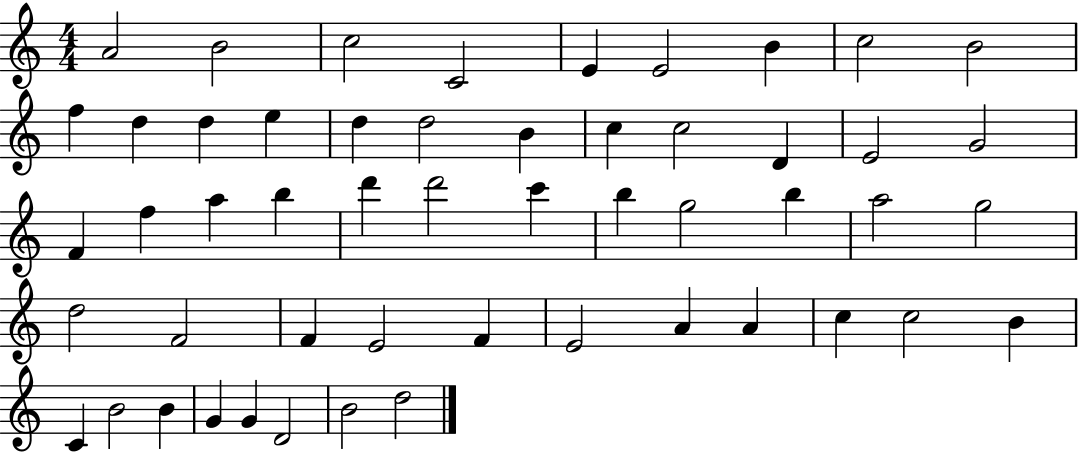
A4/h B4/h C5/h C4/h E4/q E4/h B4/q C5/h B4/h F5/q D5/q D5/q E5/q D5/q D5/h B4/q C5/q C5/h D4/q E4/h G4/h F4/q F5/q A5/q B5/q D6/q D6/h C6/q B5/q G5/h B5/q A5/h G5/h D5/h F4/h F4/q E4/h F4/q E4/h A4/q A4/q C5/q C5/h B4/q C4/q B4/h B4/q G4/q G4/q D4/h B4/h D5/h